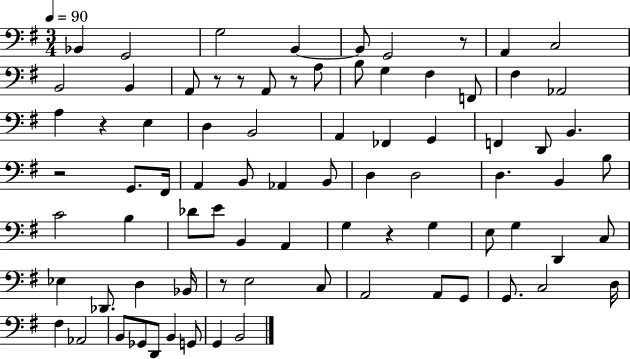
X:1
T:
M:3/4
L:1/8
Q:1/4=90
K:G clef=bass
_B,,2 G,,4 | G,4 B,,2- | B,, G,,4 z | A,,2 C,4 |
B,,4 B,,2 | A,, z z A,, z A, | B, G,2 F,2 =F,, | F,2 _A,,4 |
A,2 z2 E,2 | D,2 B,,4 | A,,2 _F,,2 G,,2 | =F,,2 D,, B,,3 |
z4 G,,3/2 F,,/2 | A,,2 B,, _A,,2 B,, | D,2 D,4 | D,3 B,,2 B, |
C4 B,2 | _D E B,,2 A,,2 | G,2 z2 G,2 | E, G,2 D,,2 C, |
_E,2 _D,,3/2 =D,2 _B,,/2 | z E,4 C, | A,,4 A,, G,, | G,,3/2 C,4 D,/2 |
F,2 _A,,4 | B,, _G,, D,, B,,2 =G,, | G,,2 B,,4 |]